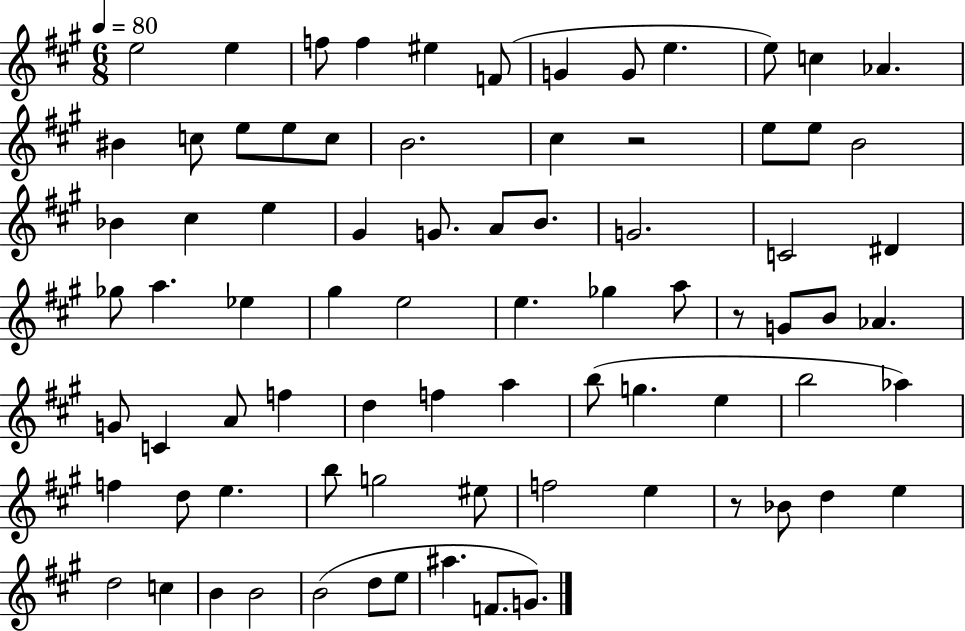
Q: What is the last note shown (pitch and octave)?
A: G4